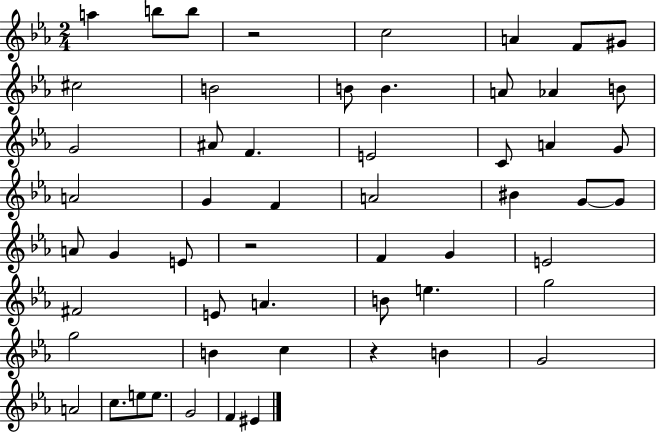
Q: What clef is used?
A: treble